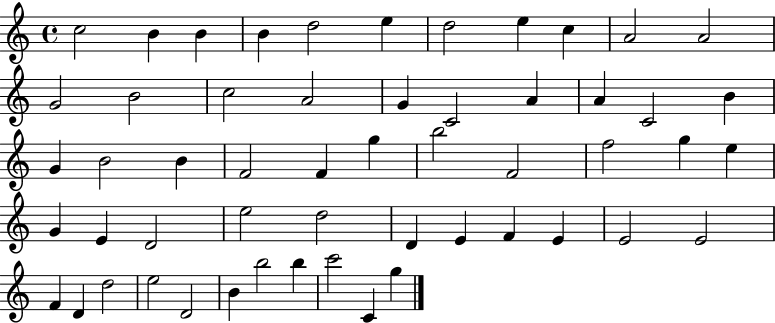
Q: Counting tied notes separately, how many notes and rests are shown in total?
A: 54